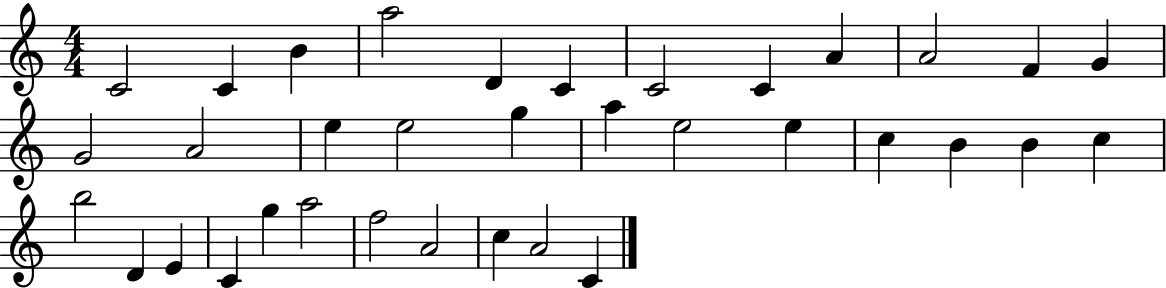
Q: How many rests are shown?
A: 0